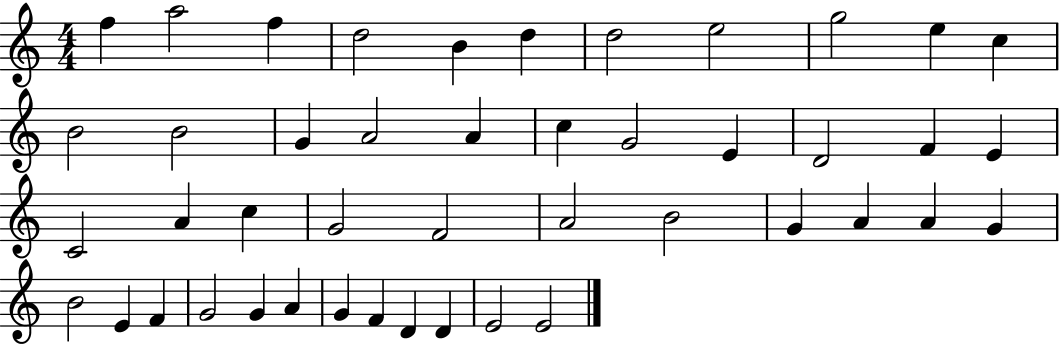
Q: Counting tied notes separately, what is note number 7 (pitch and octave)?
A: D5